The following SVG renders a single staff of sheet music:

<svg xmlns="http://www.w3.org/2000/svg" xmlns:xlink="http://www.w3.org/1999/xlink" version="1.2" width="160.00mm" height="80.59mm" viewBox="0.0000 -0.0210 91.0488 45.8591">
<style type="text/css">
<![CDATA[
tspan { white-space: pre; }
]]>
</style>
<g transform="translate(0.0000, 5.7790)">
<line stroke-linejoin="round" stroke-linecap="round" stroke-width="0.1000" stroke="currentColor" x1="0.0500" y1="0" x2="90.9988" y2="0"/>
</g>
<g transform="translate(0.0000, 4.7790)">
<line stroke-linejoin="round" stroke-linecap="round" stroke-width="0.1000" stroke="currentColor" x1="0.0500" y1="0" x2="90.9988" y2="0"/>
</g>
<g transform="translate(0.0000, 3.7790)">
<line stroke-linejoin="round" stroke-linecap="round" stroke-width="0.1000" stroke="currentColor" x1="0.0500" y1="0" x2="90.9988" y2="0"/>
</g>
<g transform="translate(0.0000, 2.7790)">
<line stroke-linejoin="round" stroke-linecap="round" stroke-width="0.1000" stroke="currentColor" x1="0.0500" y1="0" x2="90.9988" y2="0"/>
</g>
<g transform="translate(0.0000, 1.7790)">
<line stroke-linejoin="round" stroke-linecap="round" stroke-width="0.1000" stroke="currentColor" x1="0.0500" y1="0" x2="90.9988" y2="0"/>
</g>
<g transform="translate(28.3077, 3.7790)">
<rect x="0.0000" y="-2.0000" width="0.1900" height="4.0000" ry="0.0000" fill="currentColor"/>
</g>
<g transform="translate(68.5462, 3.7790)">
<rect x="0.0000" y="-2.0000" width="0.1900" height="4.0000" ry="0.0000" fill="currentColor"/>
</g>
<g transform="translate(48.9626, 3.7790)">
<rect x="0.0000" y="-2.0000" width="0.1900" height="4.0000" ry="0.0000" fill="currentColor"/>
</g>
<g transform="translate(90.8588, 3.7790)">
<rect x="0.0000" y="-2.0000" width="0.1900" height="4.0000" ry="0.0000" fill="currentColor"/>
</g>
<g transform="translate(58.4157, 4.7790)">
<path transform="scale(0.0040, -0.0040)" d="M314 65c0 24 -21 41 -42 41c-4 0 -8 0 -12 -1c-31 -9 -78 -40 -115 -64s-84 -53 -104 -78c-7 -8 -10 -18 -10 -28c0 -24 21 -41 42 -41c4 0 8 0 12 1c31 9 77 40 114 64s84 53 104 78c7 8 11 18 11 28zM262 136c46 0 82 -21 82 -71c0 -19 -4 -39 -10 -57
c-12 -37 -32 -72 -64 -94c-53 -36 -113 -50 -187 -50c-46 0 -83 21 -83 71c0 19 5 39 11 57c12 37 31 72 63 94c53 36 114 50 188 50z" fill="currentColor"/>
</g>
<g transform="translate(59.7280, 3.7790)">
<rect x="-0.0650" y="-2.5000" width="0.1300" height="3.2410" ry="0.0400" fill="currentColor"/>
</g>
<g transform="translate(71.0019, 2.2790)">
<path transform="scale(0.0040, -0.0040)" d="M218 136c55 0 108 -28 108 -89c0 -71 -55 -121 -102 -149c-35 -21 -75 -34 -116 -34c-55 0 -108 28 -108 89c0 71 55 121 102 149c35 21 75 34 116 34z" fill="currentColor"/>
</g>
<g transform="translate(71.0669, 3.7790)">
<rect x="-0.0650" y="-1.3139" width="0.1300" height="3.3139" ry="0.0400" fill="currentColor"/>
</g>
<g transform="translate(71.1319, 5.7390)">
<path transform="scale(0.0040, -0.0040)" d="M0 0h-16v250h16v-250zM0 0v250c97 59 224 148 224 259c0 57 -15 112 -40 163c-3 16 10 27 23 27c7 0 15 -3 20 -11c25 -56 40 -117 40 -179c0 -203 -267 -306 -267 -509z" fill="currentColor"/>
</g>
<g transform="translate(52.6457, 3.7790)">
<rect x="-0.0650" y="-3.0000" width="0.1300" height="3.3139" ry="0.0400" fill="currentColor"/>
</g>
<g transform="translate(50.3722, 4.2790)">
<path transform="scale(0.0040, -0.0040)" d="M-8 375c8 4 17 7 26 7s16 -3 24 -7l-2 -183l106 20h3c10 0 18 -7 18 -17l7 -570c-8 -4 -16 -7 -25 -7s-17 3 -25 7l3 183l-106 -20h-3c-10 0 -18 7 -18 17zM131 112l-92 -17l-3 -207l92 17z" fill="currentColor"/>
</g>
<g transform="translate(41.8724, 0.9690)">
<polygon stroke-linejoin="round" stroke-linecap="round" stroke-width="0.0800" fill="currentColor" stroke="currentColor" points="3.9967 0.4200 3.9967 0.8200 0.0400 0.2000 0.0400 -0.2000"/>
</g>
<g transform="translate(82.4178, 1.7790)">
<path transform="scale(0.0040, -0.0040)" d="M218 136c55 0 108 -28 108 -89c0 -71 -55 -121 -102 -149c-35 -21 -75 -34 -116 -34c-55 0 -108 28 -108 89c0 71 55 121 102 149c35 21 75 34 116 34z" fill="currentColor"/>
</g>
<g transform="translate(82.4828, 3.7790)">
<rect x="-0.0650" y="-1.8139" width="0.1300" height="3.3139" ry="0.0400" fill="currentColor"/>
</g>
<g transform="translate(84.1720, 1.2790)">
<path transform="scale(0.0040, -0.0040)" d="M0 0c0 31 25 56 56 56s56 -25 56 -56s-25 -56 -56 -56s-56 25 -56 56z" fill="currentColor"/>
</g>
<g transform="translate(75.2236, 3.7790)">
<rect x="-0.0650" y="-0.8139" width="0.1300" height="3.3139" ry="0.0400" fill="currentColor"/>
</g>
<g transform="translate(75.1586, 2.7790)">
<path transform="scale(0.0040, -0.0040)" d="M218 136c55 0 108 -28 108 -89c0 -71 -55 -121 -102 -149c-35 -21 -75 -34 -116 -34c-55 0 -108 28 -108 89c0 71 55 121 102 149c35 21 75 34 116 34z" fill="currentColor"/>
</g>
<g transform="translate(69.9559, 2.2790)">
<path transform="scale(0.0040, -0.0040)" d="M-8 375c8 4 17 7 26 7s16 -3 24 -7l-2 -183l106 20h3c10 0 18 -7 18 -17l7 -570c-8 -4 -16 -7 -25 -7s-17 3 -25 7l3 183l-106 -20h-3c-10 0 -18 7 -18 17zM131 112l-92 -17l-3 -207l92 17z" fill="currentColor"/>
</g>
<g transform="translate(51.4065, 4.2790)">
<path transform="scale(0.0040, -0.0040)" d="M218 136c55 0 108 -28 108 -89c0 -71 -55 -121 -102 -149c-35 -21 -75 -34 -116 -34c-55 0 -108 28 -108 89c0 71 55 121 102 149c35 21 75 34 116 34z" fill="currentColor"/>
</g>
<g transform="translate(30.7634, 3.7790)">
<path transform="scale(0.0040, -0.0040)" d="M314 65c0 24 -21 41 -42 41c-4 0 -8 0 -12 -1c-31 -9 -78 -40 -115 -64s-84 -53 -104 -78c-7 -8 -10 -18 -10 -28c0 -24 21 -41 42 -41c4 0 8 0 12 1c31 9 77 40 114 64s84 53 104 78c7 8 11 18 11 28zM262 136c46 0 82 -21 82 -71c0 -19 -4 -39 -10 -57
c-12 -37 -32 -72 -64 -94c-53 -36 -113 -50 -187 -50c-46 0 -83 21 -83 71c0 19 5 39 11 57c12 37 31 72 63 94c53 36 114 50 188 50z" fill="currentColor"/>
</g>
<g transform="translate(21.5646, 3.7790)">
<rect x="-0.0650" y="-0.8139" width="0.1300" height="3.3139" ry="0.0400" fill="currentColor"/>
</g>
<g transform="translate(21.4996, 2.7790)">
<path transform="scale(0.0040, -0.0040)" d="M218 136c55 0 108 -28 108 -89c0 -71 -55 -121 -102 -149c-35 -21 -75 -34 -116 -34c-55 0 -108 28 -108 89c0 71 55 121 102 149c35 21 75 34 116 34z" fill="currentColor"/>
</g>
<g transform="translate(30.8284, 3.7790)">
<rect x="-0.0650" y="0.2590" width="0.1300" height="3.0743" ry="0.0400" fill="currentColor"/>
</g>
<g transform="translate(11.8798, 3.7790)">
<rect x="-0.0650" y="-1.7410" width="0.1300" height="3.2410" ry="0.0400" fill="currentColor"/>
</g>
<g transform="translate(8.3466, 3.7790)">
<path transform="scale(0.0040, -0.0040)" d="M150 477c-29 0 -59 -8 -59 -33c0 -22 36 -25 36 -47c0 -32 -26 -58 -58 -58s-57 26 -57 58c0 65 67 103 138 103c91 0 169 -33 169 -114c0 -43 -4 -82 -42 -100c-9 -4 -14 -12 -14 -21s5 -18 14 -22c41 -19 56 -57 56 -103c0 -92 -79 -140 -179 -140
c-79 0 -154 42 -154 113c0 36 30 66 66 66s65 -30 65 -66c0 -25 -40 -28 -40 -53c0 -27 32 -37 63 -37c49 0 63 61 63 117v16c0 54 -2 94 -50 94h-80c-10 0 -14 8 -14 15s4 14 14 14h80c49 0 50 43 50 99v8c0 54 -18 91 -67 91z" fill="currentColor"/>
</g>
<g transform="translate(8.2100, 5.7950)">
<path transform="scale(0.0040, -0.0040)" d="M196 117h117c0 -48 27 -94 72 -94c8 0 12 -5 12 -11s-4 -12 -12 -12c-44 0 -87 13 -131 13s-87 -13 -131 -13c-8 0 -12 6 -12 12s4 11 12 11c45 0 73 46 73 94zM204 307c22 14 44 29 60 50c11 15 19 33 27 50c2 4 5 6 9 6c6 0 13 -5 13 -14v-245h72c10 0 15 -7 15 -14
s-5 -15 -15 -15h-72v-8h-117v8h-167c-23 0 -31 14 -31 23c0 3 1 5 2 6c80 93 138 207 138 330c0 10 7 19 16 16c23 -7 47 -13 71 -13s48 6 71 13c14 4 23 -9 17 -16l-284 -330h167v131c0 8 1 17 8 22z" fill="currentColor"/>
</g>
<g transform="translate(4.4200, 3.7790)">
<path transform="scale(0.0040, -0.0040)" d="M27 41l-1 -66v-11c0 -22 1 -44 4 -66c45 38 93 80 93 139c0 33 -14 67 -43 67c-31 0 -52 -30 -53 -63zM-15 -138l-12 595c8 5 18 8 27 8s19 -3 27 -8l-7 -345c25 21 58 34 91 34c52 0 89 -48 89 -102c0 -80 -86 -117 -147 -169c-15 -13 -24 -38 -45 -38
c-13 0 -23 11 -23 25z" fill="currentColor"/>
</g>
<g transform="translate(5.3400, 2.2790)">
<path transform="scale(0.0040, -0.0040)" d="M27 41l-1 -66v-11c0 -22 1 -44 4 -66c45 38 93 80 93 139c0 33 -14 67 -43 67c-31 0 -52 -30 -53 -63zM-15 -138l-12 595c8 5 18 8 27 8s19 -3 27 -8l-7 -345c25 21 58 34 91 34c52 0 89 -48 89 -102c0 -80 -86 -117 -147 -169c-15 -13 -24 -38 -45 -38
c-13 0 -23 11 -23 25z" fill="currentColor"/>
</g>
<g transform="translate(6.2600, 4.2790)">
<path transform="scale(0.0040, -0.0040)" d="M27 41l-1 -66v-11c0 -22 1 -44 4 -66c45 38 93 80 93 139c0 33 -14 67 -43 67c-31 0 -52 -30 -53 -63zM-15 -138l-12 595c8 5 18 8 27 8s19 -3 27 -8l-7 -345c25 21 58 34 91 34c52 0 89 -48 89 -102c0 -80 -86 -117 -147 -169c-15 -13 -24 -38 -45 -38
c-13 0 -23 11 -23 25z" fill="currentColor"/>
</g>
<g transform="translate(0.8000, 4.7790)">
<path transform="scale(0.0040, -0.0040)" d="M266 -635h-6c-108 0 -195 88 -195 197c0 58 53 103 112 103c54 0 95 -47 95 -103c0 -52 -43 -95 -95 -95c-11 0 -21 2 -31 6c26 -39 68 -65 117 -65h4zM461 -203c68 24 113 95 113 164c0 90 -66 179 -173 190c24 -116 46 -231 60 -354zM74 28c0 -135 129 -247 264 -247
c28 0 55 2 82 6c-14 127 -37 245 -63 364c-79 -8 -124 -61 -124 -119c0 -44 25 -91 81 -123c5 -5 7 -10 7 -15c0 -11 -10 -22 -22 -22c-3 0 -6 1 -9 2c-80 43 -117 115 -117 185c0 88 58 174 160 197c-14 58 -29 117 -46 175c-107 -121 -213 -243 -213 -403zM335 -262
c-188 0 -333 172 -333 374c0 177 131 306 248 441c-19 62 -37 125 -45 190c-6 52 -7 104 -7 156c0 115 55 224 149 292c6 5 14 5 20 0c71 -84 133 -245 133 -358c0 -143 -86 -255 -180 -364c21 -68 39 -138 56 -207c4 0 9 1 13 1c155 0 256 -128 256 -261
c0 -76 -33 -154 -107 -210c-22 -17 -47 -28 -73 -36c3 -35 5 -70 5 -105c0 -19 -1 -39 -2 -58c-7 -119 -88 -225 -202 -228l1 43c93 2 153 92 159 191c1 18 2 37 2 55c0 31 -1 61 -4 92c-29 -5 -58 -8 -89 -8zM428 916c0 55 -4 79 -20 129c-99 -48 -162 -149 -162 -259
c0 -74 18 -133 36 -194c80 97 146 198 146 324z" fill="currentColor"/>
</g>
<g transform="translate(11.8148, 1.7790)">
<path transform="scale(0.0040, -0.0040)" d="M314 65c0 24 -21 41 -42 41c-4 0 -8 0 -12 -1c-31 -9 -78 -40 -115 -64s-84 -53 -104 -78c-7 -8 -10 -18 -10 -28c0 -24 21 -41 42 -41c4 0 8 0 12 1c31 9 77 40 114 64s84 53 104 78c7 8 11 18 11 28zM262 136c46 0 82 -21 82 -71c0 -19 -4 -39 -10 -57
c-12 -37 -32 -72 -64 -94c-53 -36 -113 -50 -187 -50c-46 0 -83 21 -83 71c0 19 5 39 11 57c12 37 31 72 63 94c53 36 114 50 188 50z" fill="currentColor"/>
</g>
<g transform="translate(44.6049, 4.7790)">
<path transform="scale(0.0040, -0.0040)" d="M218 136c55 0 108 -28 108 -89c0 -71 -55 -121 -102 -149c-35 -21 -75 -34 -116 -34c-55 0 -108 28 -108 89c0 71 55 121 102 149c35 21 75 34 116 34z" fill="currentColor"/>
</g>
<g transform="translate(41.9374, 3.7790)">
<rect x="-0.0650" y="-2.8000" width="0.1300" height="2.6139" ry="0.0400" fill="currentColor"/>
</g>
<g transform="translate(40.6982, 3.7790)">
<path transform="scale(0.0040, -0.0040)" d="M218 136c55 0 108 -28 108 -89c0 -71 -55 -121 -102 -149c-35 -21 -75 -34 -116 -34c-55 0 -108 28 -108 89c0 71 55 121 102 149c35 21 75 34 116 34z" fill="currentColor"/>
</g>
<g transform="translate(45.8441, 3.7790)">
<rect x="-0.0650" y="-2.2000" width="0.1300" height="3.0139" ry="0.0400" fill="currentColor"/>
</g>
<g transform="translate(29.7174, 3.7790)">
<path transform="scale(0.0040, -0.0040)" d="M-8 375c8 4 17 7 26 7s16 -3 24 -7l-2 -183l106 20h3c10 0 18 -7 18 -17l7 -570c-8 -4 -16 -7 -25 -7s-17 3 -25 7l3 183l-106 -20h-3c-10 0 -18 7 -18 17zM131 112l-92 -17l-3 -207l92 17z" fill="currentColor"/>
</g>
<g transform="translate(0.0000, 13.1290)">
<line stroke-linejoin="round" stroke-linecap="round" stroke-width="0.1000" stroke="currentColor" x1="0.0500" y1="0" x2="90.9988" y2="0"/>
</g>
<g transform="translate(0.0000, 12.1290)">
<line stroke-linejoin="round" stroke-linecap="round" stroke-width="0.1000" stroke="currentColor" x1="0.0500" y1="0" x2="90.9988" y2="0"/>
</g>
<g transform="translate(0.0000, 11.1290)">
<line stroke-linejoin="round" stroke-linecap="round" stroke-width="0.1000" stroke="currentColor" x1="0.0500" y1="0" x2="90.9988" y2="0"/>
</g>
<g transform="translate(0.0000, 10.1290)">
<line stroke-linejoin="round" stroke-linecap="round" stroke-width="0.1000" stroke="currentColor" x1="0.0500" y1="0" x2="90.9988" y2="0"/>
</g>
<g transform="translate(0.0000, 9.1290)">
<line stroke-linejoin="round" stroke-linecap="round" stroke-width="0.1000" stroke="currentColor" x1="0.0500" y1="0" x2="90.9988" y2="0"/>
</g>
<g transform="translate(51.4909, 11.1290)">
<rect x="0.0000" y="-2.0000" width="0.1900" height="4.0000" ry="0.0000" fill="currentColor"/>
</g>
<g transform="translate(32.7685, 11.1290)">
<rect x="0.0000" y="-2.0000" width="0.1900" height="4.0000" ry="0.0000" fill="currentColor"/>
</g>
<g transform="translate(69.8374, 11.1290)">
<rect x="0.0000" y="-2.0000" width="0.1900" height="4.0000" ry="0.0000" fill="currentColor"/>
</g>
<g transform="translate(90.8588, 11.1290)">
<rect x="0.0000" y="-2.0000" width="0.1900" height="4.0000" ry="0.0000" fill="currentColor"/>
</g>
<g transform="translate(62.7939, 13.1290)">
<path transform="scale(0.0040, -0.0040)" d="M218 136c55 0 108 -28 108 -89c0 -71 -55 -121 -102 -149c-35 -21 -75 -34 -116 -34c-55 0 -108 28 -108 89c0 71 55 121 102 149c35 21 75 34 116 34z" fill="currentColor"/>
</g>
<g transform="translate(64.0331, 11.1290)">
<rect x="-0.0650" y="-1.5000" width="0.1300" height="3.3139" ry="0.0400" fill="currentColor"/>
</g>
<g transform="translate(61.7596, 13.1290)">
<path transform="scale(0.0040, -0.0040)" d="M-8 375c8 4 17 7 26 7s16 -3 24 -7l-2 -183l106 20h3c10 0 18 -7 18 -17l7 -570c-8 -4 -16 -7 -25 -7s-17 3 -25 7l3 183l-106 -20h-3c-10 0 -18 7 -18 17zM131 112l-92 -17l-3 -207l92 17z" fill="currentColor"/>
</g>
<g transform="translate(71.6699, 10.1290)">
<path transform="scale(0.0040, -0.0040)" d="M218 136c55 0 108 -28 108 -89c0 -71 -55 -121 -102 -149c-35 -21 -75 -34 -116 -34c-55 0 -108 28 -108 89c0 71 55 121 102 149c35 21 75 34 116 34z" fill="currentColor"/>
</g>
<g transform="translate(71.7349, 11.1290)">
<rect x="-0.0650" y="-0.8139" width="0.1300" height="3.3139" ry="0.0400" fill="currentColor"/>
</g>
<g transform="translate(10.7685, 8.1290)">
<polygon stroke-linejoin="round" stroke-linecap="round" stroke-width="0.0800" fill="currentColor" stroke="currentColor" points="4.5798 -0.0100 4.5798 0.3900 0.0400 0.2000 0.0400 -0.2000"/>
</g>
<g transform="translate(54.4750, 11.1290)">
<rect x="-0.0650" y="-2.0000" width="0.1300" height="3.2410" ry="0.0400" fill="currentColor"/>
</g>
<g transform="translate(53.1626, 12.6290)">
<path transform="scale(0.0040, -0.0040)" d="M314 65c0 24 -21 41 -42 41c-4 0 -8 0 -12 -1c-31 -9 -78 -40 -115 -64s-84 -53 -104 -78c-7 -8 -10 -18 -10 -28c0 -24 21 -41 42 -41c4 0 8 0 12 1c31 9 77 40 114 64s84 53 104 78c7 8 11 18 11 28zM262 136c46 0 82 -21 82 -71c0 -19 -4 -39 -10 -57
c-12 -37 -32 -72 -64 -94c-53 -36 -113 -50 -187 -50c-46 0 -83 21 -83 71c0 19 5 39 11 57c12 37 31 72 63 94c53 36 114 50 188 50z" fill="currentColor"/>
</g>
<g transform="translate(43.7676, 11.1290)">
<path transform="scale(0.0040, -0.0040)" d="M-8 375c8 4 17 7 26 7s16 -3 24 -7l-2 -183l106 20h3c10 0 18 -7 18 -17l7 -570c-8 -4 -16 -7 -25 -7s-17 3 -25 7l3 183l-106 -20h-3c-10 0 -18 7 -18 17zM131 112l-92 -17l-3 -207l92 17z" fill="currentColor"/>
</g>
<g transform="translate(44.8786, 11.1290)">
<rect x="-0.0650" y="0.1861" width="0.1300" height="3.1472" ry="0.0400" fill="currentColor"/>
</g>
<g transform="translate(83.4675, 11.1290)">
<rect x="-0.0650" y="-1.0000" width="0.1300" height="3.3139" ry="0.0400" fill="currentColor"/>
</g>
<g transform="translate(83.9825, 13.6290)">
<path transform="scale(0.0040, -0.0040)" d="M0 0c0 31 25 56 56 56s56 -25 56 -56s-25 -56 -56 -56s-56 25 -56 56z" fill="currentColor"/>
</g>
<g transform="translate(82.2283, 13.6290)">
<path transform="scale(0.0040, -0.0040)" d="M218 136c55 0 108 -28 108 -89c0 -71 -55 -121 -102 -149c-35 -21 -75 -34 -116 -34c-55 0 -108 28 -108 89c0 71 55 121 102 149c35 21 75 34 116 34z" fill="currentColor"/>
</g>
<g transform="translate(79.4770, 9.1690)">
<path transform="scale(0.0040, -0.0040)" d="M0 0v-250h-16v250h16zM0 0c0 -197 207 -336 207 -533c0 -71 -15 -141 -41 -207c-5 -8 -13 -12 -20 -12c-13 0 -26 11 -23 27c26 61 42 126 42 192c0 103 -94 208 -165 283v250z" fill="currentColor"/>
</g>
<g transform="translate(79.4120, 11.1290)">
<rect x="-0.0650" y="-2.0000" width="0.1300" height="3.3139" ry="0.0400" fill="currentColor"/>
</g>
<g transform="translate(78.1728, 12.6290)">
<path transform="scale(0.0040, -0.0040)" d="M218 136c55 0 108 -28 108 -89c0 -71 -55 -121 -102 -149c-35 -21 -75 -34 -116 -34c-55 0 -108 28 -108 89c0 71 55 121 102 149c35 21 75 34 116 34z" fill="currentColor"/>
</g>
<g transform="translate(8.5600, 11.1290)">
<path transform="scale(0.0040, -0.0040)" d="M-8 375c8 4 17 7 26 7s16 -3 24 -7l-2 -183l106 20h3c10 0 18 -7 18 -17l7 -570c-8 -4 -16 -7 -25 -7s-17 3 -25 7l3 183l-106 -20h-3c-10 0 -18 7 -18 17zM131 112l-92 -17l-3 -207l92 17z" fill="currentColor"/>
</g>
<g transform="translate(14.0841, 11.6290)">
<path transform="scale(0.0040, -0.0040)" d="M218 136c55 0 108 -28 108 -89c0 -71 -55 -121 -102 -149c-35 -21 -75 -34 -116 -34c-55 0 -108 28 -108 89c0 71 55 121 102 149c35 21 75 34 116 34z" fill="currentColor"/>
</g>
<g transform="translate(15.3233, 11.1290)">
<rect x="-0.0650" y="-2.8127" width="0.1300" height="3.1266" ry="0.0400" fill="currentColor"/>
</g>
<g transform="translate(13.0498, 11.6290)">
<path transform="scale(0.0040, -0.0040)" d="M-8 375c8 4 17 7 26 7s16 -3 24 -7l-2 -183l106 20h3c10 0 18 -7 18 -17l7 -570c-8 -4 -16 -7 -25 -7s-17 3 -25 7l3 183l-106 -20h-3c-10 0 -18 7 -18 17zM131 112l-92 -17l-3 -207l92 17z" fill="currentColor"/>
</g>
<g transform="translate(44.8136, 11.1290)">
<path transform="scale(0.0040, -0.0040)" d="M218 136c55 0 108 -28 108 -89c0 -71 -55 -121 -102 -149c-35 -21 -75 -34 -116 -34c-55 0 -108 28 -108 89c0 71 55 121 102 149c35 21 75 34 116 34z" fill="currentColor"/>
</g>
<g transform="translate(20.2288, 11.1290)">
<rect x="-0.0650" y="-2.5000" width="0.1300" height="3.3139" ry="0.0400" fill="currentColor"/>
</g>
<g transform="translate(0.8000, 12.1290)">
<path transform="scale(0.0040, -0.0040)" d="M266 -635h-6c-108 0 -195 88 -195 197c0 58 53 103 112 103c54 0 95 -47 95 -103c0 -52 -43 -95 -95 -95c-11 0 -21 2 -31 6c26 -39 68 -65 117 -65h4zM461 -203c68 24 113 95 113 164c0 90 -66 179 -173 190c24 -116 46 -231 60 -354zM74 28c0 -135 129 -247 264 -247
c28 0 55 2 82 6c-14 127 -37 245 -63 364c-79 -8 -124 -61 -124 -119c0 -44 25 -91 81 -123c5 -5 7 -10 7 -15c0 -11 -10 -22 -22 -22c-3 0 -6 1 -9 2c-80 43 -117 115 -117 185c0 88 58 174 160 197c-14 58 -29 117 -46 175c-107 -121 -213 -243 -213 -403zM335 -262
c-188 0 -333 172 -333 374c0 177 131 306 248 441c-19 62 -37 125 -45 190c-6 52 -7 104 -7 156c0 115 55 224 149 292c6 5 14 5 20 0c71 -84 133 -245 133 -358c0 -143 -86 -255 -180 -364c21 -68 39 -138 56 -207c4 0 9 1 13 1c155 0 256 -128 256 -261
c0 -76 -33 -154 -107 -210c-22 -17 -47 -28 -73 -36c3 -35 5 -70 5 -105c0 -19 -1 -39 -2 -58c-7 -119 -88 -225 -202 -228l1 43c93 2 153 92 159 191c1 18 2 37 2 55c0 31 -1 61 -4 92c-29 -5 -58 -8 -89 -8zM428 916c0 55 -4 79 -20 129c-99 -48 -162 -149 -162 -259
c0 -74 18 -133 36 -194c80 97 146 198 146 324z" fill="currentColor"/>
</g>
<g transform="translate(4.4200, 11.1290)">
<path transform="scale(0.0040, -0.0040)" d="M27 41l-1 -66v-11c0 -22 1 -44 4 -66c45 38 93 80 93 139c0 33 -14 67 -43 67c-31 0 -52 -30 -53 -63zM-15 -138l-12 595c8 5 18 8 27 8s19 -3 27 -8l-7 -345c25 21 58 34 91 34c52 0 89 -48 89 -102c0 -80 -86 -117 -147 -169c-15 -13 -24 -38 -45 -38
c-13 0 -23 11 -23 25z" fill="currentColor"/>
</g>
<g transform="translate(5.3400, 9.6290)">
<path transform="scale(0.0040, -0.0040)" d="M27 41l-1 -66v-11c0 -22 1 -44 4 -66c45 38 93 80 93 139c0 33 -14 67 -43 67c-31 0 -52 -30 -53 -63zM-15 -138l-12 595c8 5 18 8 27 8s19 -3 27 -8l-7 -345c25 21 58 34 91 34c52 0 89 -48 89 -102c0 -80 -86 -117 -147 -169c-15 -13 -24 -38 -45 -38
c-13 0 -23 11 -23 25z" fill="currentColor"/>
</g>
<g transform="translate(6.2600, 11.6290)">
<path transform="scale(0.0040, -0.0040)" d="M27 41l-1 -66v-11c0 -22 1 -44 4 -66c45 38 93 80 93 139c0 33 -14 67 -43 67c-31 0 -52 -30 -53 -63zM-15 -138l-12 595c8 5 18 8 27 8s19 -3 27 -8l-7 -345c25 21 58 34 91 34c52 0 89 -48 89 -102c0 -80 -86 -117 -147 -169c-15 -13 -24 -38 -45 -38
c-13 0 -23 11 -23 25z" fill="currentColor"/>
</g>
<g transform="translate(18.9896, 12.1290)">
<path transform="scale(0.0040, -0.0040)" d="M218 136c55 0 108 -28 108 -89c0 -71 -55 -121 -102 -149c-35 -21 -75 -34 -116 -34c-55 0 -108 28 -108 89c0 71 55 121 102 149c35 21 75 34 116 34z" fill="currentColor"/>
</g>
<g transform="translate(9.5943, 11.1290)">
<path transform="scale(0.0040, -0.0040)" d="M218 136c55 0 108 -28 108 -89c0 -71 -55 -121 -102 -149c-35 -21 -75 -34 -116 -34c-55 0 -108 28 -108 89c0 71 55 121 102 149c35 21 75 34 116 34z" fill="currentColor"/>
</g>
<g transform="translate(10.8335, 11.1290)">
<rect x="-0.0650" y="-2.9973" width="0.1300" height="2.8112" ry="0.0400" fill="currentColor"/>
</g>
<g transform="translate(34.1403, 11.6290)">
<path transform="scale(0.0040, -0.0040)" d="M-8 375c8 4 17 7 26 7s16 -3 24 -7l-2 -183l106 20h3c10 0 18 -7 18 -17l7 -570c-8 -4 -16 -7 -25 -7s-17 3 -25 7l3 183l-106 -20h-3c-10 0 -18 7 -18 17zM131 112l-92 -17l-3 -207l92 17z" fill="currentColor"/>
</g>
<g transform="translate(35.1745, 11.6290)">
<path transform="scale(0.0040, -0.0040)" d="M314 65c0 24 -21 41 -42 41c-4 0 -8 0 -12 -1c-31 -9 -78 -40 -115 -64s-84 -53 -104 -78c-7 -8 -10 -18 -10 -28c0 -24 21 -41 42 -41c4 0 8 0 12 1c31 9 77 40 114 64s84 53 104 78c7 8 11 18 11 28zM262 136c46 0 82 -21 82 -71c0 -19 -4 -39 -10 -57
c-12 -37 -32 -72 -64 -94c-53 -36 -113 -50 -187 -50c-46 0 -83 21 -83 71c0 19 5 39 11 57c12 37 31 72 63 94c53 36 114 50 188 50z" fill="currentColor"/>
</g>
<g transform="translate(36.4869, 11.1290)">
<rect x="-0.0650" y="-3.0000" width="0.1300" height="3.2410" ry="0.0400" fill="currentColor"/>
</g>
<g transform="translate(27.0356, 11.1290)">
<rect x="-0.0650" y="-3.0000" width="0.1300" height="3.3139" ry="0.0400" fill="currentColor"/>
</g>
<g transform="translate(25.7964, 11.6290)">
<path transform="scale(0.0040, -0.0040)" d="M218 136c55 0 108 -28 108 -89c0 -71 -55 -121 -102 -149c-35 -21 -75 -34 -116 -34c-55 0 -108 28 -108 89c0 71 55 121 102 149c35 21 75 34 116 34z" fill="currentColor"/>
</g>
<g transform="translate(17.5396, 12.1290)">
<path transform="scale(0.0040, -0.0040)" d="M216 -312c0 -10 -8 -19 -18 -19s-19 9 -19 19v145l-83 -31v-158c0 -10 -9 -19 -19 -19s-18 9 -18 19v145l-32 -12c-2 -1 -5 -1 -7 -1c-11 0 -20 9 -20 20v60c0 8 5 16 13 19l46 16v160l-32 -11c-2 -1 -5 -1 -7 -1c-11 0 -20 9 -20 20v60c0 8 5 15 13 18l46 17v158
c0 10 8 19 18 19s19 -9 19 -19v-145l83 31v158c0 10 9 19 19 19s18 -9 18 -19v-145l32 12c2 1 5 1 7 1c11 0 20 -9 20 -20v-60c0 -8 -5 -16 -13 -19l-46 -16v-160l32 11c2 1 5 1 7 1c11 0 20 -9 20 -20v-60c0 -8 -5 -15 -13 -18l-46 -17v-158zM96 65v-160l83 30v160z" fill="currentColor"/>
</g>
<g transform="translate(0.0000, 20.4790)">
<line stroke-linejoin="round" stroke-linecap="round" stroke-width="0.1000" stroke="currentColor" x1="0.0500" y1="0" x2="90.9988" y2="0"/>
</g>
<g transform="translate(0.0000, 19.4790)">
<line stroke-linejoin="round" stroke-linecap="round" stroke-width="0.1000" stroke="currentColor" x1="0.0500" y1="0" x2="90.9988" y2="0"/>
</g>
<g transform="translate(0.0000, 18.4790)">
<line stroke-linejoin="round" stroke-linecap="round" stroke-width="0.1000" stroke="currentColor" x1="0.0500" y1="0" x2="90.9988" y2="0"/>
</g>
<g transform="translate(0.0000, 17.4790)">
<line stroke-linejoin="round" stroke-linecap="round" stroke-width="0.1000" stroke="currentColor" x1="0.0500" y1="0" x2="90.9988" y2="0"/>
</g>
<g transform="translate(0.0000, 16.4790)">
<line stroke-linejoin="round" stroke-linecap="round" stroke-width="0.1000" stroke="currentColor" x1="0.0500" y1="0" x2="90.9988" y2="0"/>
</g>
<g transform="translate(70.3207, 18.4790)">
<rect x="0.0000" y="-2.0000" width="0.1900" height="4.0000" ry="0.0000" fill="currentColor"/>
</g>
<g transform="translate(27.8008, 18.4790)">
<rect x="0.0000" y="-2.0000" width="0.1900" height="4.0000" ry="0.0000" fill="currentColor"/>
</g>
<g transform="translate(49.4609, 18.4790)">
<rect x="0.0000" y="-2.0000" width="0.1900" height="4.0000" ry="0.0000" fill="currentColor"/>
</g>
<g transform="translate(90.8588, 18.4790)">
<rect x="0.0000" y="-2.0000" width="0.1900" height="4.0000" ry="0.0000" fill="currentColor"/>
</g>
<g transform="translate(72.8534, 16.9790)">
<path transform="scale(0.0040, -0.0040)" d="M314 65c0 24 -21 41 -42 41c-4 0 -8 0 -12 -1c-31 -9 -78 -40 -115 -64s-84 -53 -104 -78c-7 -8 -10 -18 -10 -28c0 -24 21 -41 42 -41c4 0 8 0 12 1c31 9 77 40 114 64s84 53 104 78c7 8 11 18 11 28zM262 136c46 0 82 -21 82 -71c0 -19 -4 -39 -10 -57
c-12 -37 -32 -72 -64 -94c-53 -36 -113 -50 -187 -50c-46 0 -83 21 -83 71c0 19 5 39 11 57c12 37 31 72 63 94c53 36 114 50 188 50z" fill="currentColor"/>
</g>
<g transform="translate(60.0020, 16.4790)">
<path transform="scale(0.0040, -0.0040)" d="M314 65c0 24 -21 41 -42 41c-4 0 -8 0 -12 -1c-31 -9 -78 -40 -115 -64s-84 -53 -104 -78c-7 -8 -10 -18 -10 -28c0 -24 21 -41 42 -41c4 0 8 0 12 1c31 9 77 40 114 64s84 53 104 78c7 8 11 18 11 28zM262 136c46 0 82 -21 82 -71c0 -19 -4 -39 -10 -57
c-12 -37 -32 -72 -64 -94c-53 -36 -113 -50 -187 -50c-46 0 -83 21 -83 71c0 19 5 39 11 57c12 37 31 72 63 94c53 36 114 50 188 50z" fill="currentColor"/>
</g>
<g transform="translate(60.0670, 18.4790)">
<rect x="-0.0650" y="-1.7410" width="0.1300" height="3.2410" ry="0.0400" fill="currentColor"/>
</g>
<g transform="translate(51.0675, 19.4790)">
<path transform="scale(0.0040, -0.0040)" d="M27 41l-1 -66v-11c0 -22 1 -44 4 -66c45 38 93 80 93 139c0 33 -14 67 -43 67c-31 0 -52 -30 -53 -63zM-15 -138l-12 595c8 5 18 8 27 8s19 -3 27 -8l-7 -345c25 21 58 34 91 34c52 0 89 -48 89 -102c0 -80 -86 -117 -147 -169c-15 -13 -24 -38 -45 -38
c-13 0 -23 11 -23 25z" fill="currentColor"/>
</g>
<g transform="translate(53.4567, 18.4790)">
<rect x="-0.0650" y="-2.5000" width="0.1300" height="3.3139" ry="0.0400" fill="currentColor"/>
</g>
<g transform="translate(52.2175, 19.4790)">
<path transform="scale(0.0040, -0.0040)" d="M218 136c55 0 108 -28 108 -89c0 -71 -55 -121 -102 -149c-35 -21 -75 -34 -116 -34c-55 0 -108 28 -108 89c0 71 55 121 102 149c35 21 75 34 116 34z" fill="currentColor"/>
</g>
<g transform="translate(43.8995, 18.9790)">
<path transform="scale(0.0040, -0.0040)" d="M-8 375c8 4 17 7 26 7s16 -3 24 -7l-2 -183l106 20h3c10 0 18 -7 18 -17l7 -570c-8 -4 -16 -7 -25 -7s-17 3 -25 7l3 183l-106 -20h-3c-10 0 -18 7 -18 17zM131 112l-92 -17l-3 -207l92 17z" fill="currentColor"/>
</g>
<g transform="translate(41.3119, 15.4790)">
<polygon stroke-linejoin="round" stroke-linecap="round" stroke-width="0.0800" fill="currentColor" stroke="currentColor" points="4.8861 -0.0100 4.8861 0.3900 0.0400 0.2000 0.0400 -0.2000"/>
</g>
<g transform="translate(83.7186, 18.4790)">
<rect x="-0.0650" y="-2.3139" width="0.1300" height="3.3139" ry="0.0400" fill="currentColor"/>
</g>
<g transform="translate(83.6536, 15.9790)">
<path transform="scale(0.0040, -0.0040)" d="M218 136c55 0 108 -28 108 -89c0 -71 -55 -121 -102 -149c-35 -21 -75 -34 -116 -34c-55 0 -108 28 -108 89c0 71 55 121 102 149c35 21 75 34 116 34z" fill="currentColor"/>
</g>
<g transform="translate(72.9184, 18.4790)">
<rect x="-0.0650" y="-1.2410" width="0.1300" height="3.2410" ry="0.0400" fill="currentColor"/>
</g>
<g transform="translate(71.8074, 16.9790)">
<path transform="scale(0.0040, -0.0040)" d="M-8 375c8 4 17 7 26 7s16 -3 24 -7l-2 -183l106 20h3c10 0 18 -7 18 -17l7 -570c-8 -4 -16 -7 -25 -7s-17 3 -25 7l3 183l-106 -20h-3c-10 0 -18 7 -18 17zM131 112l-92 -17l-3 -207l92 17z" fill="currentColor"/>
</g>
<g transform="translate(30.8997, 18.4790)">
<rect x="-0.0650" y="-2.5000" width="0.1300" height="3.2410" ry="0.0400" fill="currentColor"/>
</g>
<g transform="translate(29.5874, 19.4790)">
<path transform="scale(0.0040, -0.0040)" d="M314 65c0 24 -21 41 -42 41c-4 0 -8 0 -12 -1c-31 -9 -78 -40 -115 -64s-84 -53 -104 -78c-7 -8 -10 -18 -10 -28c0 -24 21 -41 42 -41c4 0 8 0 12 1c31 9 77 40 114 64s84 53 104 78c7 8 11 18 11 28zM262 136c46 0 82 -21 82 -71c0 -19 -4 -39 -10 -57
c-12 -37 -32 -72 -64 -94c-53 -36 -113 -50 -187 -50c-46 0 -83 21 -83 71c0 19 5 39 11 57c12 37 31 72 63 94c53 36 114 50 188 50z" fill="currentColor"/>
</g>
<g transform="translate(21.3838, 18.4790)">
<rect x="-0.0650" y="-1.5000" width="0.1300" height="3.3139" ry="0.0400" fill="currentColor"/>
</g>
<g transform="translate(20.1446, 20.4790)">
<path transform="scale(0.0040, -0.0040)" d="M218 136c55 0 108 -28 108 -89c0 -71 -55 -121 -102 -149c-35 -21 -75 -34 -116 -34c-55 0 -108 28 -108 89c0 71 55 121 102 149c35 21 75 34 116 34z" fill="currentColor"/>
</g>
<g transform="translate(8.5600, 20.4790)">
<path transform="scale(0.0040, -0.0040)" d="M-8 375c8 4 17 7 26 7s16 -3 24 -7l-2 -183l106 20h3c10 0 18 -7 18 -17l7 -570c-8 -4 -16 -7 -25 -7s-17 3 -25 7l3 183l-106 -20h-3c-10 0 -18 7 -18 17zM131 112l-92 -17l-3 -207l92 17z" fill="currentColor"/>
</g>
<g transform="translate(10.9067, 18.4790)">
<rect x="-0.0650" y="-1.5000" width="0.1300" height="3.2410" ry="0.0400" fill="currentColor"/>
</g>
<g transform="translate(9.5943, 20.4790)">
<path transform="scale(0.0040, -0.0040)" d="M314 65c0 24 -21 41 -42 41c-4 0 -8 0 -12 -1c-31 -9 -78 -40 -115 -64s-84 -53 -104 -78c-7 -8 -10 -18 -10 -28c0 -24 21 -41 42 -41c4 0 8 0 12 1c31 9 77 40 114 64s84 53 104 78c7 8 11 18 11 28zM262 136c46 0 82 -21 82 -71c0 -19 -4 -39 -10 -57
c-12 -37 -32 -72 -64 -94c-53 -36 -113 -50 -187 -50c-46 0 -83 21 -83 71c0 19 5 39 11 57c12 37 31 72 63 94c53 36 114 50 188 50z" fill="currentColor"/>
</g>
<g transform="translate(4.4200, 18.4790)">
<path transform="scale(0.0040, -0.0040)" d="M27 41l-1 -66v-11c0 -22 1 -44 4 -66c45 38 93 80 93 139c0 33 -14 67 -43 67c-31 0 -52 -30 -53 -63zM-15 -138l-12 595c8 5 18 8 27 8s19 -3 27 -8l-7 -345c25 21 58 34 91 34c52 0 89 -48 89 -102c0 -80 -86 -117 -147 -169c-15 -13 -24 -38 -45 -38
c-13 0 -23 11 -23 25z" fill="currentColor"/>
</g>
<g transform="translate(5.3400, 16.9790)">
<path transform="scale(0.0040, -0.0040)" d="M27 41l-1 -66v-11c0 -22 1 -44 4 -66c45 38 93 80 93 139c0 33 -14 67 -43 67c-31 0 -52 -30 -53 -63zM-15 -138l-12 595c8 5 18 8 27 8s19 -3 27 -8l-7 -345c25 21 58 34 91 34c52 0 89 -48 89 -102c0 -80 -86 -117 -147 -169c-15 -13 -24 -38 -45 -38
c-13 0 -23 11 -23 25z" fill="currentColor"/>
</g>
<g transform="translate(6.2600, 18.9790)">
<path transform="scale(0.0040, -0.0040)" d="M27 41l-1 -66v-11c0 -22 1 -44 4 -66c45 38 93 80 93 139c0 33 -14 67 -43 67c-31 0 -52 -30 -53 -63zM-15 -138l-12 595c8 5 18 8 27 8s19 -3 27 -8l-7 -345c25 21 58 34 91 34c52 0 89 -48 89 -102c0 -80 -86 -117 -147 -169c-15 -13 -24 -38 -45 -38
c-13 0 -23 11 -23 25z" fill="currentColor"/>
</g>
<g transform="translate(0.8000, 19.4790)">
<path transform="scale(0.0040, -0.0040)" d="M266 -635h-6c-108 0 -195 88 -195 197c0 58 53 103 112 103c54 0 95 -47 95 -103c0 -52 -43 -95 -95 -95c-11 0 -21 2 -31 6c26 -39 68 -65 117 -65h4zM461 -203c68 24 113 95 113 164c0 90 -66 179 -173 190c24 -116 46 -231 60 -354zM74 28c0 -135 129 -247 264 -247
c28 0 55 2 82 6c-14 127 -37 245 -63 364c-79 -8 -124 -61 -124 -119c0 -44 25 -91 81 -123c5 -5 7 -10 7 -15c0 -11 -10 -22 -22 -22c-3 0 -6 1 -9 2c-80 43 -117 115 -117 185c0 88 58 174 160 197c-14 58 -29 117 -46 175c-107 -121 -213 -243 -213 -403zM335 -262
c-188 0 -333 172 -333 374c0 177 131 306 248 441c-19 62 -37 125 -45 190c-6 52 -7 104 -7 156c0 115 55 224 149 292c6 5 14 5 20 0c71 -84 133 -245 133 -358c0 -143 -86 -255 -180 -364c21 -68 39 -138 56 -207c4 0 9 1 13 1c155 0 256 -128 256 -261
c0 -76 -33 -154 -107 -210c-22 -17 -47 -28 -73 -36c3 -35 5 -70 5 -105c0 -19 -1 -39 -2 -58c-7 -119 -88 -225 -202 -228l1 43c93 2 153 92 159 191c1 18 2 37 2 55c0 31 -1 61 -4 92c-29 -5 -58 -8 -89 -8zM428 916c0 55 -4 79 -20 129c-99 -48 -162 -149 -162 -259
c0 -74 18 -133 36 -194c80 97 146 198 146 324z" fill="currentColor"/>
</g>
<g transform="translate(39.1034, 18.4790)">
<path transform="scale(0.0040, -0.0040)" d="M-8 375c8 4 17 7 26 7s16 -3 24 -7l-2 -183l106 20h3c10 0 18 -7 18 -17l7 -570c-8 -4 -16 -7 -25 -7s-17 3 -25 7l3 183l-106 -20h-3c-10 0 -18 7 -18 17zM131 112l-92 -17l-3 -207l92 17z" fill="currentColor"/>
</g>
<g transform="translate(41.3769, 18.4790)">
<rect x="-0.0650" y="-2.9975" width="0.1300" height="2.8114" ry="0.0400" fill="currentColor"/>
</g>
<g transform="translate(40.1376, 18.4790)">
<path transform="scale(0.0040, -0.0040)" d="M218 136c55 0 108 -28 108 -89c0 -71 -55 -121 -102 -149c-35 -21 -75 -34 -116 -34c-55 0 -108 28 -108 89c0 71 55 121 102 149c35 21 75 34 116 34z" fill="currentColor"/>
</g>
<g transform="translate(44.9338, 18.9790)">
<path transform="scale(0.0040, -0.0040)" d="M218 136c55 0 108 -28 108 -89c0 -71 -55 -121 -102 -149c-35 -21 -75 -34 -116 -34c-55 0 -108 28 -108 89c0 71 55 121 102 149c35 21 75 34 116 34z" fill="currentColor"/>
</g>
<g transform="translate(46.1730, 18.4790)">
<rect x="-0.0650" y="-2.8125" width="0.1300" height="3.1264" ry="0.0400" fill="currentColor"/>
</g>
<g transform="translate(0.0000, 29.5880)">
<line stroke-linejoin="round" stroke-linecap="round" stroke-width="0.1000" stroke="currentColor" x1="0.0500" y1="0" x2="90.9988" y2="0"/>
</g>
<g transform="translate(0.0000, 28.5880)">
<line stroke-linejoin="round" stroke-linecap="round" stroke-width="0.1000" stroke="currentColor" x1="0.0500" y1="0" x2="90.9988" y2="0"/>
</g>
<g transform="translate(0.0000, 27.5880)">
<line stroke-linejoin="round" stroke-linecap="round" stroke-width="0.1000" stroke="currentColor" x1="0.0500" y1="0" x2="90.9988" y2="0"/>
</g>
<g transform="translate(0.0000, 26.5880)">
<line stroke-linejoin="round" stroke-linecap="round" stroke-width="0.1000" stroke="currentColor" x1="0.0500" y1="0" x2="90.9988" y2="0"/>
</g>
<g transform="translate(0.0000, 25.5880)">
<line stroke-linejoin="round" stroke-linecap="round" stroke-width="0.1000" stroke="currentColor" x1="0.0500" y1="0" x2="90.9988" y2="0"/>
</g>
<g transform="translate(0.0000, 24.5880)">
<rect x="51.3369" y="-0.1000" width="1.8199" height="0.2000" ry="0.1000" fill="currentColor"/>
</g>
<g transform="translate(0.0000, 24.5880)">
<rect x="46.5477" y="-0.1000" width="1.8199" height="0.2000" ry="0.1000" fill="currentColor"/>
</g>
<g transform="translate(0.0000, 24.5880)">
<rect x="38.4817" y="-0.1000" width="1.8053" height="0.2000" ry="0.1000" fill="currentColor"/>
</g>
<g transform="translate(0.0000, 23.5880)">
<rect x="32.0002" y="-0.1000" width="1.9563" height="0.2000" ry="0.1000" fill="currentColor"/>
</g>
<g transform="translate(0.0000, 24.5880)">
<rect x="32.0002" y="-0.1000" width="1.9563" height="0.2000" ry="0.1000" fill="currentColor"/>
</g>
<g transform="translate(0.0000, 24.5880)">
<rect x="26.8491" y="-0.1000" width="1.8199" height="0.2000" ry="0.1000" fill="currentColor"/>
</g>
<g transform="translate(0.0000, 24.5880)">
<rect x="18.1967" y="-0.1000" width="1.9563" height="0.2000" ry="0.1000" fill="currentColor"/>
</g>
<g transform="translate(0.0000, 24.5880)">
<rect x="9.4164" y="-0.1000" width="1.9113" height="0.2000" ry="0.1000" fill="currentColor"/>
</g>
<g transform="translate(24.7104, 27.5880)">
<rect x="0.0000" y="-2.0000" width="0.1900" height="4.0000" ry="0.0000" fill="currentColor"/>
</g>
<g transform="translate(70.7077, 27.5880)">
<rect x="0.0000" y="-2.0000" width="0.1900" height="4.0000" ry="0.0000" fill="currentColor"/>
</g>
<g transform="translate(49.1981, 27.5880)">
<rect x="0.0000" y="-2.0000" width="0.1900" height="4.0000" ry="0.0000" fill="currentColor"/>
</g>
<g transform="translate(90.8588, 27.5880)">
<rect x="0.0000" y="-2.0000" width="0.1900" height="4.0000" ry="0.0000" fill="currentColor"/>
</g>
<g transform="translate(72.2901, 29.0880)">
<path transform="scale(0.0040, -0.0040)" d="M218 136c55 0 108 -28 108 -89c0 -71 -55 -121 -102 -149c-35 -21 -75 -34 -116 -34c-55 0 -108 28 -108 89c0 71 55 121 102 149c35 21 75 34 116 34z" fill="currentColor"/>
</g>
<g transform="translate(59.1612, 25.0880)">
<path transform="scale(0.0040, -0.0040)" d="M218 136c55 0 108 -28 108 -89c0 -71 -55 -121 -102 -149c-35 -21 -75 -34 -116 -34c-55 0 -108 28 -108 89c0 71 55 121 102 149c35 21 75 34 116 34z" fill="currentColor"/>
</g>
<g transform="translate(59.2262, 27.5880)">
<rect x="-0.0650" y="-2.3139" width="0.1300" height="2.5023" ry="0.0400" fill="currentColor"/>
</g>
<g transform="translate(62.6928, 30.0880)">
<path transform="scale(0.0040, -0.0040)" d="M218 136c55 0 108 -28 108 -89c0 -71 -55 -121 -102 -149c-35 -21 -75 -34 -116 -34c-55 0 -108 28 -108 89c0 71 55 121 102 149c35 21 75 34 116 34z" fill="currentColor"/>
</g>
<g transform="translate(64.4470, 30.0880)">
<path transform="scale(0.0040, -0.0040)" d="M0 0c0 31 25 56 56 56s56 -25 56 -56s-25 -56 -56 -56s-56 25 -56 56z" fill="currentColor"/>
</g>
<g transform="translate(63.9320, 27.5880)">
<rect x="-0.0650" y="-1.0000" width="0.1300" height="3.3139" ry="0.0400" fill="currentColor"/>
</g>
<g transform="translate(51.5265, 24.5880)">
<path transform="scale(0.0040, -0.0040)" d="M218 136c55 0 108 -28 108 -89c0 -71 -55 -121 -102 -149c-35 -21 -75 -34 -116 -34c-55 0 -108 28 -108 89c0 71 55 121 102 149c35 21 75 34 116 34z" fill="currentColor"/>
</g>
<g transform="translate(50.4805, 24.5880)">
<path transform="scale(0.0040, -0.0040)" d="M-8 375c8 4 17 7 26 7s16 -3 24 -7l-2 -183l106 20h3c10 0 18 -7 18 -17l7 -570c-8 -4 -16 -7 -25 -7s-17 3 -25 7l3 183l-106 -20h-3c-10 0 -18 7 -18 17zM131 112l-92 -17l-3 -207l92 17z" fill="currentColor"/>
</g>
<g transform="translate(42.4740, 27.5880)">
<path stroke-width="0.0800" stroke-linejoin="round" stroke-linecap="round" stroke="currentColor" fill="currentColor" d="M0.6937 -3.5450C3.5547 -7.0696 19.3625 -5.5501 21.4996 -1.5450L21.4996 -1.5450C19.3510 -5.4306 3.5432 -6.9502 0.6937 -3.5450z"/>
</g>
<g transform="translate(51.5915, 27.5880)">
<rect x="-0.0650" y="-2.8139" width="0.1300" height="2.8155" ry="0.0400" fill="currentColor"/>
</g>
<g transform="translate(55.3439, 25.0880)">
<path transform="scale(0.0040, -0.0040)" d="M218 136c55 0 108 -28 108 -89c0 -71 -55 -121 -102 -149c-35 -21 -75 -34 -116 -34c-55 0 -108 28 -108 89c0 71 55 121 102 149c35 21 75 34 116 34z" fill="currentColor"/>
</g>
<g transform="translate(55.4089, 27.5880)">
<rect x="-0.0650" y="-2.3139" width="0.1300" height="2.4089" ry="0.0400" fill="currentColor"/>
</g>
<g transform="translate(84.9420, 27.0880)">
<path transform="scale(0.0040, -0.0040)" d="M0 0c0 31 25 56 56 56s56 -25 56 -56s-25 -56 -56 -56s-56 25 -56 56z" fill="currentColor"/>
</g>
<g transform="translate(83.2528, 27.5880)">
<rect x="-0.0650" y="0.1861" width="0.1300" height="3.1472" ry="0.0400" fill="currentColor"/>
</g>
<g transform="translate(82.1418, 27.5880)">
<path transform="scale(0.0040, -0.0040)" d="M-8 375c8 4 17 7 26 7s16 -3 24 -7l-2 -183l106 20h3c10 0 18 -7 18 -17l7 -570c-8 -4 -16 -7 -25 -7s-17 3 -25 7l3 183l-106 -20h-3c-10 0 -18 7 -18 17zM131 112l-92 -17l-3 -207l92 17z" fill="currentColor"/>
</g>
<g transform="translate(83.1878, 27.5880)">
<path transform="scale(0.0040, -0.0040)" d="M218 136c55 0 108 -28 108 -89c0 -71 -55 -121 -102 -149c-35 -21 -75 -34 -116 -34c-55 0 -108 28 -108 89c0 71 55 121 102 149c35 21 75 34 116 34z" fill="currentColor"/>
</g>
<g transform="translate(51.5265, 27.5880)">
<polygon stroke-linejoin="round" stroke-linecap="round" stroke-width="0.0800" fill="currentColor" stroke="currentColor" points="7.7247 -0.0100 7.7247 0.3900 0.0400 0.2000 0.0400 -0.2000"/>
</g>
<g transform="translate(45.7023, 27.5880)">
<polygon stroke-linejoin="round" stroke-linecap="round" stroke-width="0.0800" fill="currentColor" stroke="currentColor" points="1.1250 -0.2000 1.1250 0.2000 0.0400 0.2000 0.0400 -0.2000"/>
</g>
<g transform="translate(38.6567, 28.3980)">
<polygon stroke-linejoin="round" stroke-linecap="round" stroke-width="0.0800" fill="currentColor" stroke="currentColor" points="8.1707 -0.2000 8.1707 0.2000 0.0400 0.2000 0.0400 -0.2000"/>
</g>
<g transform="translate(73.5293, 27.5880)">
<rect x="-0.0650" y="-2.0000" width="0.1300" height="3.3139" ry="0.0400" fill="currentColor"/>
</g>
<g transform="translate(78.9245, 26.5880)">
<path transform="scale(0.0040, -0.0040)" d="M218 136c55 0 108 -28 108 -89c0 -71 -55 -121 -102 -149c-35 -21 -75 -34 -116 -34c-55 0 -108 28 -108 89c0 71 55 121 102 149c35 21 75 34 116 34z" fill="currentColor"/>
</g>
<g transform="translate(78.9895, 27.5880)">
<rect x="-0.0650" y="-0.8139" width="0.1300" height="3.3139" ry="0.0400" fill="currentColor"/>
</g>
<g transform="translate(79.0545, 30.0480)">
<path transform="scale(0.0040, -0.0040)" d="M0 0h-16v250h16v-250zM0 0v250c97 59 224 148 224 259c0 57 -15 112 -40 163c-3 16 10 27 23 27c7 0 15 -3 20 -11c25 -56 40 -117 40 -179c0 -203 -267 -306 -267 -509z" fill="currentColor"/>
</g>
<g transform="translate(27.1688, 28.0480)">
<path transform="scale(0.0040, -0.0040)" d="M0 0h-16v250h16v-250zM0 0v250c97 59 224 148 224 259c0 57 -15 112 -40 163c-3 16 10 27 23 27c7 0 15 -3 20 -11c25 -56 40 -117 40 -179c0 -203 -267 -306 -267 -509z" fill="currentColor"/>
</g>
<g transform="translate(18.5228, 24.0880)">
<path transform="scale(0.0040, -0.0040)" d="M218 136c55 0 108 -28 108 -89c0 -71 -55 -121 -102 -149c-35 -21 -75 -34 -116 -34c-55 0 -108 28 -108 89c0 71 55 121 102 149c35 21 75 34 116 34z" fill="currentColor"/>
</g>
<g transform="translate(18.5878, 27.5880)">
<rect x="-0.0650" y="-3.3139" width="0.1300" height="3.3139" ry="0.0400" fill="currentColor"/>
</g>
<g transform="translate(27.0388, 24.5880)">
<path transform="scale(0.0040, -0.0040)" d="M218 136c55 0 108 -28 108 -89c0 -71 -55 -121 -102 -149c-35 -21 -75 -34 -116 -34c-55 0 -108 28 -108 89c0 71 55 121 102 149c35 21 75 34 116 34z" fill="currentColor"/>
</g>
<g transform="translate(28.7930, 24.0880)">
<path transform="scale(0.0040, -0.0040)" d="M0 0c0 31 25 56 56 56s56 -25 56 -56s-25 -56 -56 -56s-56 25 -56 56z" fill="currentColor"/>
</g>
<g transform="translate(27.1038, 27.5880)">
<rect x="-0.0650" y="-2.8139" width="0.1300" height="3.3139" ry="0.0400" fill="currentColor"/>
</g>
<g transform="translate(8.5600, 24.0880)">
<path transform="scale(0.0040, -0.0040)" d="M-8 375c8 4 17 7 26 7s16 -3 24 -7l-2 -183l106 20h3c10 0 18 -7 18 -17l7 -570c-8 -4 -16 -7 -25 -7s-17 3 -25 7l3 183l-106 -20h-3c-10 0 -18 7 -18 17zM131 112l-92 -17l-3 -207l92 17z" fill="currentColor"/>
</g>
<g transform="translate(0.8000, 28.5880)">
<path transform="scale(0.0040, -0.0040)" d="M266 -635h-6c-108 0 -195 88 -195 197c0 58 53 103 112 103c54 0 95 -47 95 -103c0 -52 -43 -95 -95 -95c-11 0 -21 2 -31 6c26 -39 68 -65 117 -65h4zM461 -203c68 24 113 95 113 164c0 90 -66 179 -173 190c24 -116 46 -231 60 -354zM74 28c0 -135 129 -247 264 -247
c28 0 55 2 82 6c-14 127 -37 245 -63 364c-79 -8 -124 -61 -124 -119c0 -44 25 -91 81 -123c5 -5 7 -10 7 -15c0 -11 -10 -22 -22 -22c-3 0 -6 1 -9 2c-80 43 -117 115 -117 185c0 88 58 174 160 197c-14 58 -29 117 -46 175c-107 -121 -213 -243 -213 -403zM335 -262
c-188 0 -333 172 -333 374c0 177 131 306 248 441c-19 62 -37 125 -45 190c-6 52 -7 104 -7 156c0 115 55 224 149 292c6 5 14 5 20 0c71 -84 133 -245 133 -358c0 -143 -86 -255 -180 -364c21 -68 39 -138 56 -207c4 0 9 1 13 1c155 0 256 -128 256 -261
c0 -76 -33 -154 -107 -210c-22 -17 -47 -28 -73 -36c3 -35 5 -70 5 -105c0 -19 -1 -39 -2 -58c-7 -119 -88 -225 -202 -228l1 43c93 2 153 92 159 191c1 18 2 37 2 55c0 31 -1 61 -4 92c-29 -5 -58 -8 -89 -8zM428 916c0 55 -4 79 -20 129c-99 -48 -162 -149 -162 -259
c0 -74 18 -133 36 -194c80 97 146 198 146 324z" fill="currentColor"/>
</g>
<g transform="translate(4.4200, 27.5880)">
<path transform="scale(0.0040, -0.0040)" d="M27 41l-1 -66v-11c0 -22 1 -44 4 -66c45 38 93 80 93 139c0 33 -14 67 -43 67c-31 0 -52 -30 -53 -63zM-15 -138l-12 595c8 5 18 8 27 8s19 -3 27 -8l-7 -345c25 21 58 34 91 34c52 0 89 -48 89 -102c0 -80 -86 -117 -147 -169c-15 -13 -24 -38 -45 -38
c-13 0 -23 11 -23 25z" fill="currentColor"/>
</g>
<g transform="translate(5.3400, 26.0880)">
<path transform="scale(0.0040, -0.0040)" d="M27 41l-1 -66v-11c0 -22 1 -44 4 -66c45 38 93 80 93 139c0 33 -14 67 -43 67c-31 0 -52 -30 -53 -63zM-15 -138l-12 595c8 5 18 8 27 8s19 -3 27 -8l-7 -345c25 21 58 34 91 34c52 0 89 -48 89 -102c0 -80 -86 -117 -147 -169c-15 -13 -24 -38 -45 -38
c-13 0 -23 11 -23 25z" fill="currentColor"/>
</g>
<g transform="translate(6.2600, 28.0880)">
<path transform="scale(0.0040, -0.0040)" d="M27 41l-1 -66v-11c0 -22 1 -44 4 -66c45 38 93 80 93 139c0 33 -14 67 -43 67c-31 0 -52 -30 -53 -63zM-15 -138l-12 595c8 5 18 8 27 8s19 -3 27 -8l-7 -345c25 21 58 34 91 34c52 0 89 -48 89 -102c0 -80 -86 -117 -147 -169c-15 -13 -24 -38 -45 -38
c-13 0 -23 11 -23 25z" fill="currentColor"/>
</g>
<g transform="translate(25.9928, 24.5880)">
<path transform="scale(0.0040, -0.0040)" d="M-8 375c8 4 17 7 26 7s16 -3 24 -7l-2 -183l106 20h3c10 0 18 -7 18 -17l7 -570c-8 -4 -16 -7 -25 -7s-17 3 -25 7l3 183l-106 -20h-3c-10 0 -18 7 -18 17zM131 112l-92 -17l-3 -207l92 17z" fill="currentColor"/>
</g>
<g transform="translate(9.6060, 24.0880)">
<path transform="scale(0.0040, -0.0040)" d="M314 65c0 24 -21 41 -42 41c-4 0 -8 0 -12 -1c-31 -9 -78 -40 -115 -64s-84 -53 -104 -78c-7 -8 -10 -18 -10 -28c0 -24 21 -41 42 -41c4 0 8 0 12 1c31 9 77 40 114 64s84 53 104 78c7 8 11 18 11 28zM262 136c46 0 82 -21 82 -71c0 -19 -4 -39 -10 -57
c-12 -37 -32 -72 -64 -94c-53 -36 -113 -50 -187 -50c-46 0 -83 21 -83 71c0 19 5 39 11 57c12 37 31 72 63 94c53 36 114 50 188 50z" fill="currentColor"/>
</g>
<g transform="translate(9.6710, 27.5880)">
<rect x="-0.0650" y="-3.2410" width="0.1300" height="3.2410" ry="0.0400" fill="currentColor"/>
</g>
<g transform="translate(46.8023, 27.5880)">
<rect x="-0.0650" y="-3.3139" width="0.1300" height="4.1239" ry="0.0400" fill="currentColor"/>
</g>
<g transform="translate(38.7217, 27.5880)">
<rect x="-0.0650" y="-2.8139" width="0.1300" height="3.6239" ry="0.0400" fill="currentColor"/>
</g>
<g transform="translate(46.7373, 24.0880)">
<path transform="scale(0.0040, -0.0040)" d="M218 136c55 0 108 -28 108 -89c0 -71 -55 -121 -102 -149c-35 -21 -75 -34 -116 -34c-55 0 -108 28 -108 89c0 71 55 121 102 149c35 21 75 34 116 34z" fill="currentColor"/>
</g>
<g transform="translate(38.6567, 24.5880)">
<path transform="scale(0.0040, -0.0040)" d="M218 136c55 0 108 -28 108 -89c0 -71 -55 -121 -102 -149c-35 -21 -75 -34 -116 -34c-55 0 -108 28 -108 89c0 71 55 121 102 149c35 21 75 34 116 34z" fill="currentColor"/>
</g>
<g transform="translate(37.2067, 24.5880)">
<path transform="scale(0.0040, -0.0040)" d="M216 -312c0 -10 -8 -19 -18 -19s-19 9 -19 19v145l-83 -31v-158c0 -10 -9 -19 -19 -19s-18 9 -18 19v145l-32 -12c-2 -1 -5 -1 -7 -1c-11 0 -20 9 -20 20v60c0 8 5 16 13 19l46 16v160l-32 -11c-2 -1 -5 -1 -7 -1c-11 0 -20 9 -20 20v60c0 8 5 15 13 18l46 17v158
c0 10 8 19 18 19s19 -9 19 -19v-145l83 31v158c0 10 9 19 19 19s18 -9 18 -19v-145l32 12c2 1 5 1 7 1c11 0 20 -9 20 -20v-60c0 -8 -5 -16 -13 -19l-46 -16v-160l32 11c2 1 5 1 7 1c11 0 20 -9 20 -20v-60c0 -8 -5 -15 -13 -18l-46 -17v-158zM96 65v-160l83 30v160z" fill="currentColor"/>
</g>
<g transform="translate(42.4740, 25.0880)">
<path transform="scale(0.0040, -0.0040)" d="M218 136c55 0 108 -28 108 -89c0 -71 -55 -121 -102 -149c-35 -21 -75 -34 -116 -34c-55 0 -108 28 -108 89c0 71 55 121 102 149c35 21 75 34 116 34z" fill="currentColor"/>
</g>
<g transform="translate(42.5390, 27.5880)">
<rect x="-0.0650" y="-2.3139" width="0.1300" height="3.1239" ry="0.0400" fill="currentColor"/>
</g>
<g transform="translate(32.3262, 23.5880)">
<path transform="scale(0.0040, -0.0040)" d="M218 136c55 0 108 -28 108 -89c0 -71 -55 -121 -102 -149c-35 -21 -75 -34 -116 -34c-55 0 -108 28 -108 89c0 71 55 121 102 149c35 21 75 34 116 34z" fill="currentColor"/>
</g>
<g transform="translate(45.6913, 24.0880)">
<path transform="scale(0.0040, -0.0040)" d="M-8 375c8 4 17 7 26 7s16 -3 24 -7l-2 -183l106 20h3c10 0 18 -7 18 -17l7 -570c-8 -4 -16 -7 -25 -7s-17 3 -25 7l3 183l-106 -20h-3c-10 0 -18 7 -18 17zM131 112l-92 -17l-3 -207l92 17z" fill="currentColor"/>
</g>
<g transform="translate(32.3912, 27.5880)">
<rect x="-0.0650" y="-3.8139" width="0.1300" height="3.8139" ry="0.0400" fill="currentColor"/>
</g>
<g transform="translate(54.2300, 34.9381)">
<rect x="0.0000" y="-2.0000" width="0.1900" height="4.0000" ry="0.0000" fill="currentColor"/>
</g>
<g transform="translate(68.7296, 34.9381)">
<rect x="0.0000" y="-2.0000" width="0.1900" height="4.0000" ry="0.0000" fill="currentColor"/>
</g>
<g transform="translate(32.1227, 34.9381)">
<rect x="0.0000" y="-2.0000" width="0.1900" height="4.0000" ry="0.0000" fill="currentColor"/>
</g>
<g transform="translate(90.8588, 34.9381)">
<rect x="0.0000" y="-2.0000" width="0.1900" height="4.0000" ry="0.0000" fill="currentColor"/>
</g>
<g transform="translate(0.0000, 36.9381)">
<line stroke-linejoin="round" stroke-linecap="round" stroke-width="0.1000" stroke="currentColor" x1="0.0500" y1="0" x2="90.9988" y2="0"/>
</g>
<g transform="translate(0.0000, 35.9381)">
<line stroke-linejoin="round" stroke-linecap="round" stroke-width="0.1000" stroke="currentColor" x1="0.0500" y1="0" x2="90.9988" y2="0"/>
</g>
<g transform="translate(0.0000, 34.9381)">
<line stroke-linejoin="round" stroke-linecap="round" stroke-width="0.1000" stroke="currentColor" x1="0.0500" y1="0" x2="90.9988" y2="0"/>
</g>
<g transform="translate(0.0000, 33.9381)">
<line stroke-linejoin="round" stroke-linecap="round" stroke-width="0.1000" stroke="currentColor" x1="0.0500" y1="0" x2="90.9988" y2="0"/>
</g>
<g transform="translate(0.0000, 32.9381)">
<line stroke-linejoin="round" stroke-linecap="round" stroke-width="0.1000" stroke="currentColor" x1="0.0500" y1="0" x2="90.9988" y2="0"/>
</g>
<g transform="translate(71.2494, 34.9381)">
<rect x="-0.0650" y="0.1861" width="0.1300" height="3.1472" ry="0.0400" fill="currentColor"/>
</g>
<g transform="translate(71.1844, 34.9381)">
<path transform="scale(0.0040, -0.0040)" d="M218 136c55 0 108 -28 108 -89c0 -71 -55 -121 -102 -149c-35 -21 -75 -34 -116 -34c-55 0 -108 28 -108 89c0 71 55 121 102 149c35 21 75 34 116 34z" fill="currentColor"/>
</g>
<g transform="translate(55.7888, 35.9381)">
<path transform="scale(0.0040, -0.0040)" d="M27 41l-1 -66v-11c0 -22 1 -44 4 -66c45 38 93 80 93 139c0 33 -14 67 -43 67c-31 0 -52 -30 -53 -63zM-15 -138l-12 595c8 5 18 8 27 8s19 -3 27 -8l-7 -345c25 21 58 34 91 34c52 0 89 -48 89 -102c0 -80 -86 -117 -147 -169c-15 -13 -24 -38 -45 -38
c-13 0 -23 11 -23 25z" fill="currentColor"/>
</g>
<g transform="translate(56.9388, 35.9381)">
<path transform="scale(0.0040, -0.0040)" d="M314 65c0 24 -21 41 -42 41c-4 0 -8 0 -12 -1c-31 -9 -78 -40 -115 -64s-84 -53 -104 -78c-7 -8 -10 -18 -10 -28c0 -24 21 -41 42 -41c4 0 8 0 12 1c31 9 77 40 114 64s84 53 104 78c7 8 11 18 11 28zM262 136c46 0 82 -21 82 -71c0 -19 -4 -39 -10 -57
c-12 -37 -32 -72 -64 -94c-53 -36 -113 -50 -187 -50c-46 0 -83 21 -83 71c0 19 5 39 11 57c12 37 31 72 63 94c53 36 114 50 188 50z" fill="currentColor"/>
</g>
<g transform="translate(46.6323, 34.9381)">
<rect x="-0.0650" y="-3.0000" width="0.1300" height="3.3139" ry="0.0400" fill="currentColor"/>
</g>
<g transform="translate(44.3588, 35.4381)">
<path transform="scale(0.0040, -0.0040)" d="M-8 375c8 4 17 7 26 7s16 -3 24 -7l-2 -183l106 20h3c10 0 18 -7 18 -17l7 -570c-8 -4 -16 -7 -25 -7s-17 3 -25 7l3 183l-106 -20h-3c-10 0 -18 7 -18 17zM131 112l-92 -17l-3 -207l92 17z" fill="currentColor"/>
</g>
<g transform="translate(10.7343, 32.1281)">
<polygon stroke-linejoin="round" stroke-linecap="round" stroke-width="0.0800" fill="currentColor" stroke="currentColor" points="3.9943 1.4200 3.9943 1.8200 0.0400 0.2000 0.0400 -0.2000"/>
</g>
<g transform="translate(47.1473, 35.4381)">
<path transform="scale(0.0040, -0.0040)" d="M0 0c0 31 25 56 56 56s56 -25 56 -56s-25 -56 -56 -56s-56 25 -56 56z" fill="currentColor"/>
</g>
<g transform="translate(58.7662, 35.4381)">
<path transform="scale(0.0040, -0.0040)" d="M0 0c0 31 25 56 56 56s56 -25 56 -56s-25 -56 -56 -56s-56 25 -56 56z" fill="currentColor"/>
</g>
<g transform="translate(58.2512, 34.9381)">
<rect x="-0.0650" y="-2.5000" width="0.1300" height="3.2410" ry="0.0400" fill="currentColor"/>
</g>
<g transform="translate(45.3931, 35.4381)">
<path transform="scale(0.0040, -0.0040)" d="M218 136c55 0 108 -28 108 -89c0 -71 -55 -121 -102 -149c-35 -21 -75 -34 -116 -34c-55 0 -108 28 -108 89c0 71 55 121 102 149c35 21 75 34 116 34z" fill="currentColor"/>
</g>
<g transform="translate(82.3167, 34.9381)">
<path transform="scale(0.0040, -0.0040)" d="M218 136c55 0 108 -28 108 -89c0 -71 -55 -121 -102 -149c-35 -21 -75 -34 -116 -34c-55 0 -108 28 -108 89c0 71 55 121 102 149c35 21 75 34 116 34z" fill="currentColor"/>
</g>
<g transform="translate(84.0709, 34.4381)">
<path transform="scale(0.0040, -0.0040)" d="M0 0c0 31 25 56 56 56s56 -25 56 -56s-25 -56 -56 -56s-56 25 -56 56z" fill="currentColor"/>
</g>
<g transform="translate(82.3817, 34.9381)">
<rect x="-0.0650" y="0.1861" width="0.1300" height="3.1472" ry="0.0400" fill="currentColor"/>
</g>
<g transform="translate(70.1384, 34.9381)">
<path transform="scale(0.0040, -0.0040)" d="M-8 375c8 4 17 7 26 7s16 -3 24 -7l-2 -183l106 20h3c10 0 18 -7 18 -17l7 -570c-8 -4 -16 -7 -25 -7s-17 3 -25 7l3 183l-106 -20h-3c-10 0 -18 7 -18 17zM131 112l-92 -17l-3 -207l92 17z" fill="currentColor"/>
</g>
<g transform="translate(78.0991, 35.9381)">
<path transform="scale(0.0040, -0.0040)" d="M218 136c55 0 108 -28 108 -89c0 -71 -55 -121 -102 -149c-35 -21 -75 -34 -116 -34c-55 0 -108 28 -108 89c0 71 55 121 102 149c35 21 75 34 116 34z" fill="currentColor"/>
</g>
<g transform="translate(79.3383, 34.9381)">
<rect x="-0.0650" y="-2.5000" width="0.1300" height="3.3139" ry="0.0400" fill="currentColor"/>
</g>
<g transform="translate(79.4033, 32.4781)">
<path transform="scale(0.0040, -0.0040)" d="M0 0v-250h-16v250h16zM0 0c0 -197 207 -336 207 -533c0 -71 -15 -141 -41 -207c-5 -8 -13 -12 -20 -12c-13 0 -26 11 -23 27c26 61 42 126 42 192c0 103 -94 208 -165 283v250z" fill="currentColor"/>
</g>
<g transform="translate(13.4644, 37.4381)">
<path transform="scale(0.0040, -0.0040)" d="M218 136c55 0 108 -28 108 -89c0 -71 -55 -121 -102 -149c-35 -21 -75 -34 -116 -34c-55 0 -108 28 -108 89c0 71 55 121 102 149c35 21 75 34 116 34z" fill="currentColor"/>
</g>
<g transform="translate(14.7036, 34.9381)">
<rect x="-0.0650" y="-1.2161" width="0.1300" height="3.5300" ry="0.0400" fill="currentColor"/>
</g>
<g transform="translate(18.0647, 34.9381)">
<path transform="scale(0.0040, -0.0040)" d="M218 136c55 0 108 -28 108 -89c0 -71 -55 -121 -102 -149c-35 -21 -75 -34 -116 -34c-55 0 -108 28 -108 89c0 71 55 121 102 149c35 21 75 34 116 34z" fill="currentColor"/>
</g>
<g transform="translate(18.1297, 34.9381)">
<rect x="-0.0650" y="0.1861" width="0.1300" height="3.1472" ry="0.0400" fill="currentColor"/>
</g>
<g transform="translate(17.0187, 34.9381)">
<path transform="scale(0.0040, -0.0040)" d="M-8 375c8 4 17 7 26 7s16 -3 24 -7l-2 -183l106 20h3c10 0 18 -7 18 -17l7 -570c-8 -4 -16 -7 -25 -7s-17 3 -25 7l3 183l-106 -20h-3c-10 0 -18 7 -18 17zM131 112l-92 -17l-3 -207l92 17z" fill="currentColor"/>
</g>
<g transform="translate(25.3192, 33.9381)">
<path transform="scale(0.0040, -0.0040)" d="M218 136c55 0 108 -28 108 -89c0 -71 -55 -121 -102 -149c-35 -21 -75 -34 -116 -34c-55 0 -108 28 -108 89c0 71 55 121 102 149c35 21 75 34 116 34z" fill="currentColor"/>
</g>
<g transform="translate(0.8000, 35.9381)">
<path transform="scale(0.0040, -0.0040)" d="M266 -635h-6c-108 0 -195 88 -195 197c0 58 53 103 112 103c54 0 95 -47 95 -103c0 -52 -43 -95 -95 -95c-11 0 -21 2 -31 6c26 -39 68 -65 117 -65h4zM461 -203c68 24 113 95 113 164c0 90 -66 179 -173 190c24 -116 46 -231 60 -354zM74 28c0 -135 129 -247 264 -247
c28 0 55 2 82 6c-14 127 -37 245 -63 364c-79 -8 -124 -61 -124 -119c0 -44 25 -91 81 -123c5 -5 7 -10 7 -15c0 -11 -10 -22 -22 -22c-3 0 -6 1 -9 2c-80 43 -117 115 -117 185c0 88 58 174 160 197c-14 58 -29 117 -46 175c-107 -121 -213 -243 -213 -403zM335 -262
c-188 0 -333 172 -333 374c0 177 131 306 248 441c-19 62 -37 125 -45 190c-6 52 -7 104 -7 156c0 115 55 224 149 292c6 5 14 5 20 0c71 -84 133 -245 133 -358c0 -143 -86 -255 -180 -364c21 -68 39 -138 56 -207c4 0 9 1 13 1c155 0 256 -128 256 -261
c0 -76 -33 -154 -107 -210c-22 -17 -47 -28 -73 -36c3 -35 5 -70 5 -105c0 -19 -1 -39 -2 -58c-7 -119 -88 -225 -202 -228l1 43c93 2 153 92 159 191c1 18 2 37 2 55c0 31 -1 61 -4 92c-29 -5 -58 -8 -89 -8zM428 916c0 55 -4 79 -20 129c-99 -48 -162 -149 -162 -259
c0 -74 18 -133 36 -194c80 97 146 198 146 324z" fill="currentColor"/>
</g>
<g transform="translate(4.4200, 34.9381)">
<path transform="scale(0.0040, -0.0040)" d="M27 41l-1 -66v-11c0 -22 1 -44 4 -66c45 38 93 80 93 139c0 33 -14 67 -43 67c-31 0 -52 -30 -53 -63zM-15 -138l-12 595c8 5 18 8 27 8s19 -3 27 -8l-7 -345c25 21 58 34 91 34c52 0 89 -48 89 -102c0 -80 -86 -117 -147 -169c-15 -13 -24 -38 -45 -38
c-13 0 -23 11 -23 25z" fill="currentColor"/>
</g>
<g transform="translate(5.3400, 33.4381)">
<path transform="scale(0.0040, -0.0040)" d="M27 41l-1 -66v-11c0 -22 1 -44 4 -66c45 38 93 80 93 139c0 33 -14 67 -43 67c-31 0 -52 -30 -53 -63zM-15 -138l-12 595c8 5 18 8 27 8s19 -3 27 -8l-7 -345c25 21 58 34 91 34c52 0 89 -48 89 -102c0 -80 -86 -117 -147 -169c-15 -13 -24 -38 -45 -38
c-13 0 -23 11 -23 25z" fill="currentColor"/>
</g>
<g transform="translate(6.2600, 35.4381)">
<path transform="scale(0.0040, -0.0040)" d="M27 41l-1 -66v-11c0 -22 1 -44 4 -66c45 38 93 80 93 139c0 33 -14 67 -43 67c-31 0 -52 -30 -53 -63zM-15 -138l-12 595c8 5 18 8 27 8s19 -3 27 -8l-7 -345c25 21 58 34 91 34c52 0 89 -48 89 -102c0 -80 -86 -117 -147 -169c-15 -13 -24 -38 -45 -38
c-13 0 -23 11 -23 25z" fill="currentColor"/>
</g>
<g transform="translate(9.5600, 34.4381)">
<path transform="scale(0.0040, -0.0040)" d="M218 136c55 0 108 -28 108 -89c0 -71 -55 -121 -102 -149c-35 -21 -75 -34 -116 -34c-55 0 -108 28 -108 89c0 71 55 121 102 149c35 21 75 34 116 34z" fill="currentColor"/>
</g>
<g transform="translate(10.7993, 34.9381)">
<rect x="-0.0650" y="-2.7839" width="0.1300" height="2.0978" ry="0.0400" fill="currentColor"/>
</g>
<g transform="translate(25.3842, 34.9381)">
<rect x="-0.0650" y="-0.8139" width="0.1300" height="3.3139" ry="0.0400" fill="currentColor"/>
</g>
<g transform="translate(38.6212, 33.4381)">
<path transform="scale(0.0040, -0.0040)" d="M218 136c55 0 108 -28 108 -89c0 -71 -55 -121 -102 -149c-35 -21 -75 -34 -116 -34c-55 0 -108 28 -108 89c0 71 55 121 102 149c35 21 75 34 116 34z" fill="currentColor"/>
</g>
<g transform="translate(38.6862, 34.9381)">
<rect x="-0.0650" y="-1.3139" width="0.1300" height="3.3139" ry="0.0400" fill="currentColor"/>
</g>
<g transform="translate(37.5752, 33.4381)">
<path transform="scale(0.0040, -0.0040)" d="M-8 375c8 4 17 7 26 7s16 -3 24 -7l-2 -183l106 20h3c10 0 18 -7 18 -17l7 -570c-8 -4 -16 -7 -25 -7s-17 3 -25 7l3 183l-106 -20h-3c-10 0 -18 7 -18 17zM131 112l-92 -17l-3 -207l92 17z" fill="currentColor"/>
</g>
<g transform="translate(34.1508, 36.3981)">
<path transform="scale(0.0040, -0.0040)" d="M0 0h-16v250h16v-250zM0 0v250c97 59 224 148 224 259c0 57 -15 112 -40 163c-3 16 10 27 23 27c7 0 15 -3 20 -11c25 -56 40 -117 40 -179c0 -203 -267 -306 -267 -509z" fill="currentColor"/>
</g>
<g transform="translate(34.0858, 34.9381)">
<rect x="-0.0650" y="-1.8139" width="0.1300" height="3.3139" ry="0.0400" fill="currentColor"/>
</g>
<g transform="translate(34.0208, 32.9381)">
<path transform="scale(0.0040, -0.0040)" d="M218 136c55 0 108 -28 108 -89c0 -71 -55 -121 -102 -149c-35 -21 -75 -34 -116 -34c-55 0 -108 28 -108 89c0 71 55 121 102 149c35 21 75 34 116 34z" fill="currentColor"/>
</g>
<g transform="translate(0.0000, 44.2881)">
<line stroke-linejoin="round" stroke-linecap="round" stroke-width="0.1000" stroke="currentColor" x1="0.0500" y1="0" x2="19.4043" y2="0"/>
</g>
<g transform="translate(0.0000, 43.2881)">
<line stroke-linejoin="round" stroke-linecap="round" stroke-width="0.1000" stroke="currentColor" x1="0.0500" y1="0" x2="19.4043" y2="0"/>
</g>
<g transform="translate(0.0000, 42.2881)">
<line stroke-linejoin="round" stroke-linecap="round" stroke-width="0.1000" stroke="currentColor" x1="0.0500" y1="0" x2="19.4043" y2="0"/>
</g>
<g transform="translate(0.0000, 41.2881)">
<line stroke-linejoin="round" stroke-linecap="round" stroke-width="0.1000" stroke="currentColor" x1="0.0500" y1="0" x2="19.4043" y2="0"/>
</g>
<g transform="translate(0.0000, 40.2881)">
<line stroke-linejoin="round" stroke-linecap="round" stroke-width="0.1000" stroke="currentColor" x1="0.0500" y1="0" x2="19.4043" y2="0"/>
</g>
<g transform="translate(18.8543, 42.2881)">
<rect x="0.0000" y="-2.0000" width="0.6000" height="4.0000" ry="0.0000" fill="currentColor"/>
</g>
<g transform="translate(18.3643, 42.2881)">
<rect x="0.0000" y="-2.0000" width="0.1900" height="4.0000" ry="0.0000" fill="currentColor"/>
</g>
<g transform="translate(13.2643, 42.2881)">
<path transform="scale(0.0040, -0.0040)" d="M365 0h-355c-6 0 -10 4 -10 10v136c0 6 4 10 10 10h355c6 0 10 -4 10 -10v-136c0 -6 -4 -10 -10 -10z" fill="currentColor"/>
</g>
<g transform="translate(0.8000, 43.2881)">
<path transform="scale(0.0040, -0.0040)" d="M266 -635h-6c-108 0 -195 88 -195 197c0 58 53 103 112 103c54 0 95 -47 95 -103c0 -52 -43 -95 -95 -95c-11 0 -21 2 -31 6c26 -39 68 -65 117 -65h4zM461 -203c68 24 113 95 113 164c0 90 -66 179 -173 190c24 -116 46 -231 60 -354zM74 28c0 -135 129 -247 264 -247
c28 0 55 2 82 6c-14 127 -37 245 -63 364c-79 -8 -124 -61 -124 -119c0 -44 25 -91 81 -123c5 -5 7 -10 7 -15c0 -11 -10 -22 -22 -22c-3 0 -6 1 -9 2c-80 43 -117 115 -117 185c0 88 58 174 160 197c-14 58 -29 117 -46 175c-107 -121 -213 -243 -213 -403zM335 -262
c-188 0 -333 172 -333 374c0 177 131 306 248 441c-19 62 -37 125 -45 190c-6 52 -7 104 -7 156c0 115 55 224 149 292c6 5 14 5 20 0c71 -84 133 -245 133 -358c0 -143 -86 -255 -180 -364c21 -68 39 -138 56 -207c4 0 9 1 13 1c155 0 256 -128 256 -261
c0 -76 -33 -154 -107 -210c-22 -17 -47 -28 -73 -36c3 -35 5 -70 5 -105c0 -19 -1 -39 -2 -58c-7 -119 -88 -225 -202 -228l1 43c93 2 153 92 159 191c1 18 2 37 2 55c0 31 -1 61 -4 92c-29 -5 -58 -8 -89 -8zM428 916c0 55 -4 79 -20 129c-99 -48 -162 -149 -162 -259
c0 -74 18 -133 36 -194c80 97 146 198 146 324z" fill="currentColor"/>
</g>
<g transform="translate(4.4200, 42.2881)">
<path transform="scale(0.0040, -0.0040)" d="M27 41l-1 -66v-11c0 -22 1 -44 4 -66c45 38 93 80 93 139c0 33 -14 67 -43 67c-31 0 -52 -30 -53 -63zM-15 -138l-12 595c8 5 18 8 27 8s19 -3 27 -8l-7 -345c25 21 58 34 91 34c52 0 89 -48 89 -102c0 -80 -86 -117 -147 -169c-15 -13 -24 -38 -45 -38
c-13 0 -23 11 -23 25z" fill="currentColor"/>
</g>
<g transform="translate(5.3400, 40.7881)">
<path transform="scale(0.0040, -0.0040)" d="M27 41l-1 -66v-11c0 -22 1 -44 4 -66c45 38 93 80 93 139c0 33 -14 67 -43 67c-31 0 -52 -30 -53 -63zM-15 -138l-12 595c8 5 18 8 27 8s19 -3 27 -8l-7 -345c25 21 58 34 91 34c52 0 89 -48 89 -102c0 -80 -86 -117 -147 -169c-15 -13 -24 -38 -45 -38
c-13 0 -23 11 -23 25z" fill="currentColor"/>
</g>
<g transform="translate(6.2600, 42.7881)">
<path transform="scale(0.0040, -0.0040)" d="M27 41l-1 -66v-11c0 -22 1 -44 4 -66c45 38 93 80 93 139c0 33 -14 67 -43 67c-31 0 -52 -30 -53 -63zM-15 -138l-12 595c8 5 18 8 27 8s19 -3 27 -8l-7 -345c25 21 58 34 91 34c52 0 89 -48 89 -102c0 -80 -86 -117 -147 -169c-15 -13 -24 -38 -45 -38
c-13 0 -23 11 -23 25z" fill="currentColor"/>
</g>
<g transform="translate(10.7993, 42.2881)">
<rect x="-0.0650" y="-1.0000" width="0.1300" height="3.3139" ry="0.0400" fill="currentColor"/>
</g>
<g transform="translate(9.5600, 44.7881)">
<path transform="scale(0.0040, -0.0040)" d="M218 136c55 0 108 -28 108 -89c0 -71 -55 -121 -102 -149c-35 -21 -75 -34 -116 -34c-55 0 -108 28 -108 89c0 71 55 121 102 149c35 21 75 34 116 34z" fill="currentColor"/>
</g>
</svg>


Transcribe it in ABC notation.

X:1
T:
M:3/4
L:1/8
K:Eb
f4 d2 | =B4 =B G | =A2 G4 | =e d2 f3 |
=B =A ^G2 =A2 | =A4 =B2 | F4 =E2 | d2 F D3 |
=E4 =E2 | G4 =B =A | _G2 f4 | =e4 g2 |
=b4 =b2 | =a3/2 c'2 ^a (g =b/2 | =a g g D3) | F2 d =B3 |
c D =B2 d2 | f =e2 =A3 | _G6 | =B2 G =B3 |
D2 z4 |]